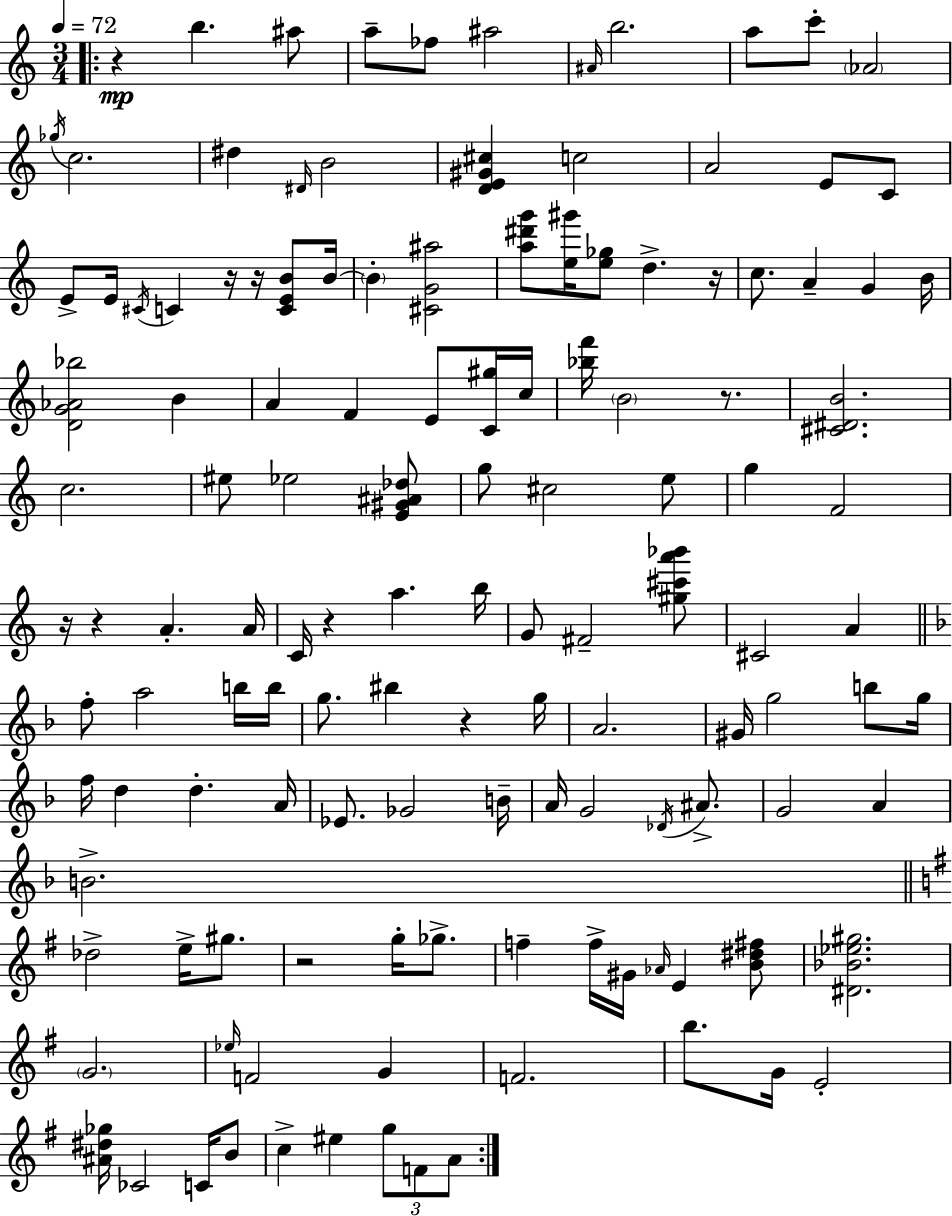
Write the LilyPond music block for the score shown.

{
  \clef treble
  \numericTimeSignature
  \time 3/4
  \key a \minor
  \tempo 4 = 72
  \repeat volta 2 { \bar ".|:" r4\mp b''4. ais''8 | a''8-- fes''8 ais''2 | \grace { ais'16 } b''2. | a''8 c'''8-. \parenthesize aes'2 | \break \acciaccatura { ges''16 } c''2. | dis''4 \grace { dis'16 } b'2 | <d' e' gis' cis''>4 c''2 | a'2 e'8 c'8 | \break e'8-> e'16 \acciaccatura { cis'16 } c'4 r16 r16 <c' e' b'>8 b'16~ | \parenthesize b'4-. <cis' g' ais''>2 | <a'' dis''' g'''>8 <e'' gis'''>16 <e'' ges''>8 d''4.-> r16 | c''8. a'4-- g'4 b'16 | \break <d' g' aes' bes''>2 b'4 | a'4 f'4 e'8 <c' gis''>16 c''16 | <bes'' f'''>16 \parenthesize b'2 r8. | <cis' dis' b'>2. | \break c''2. | eis''8 ees''2 <e' gis' ais' des''>8 | g''8 cis''2 e''8 | g''4 f'2 | \break r16 r4 a'4.-. a'16 | c'16 r4 a''4. b''16 | g'8 fis'2-- <gis'' cis''' a''' bes'''>8 | cis'2 a'4 | \break \bar "||" \break \key f \major f''8-. a''2 b''16 b''16 | g''8. bis''4 r4 g''16 | a'2. | gis'16 g''2 b''8 g''16 | \break f''16 d''4 d''4.-. a'16 | ees'8. ges'2 b'16-- | a'16 g'2 \acciaccatura { des'16 } ais'8.-> | g'2 a'4 | \break b'2.-> | \bar "||" \break \key g \major des''2-> e''16-> gis''8. | r2 g''16-. ges''8.-> | f''4-- f''16-> gis'16 \grace { aes'16 } e'4 <b' dis'' fis''>8 | <dis' bes' ees'' gis''>2. | \break \parenthesize g'2. | \grace { ees''16 } f'2 g'4 | f'2. | b''8. g'16 e'2-. | \break <ais' dis'' ges''>16 ces'2 c'16 b'8 | c''4-> eis''4 \tuplet 3/2 { g''8 f'8 a'8 } | }
}